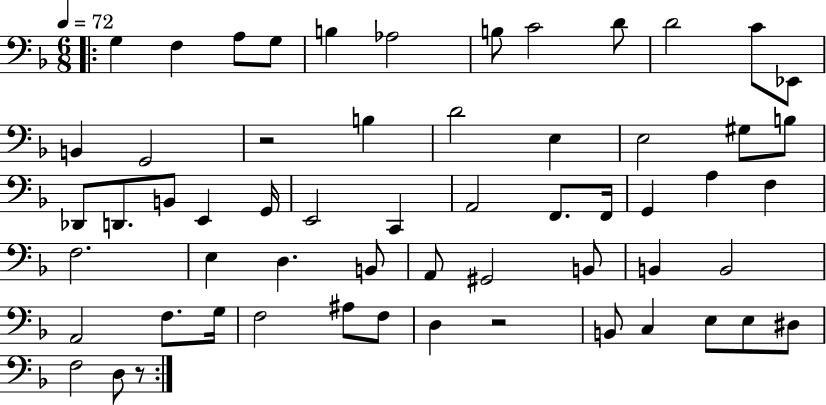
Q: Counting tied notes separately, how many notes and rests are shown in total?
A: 59